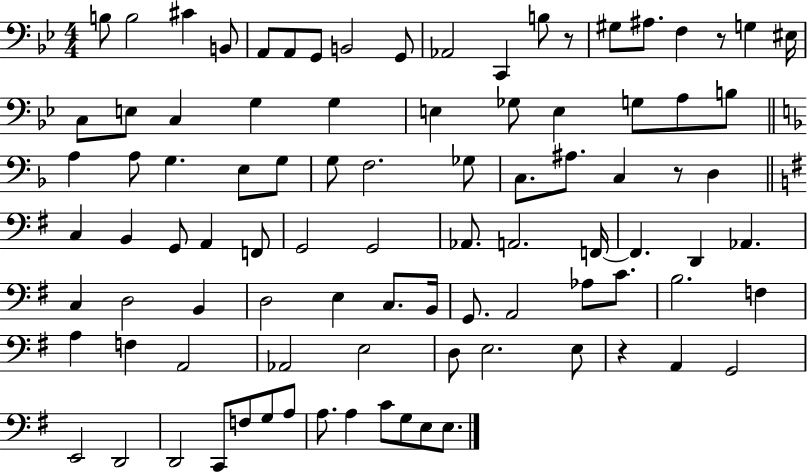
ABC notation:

X:1
T:
M:4/4
L:1/8
K:Bb clef=bass
=B, =B,4 ^C2 =B,, | A,, A,, G,, =B,,4 G,, | _A,,4 C,,2 =B, z | ^G, ^A,3/2 F,2 z =G,2 ^E,/2 |
C, =E, C,2 G,2 G,2 | =E,2 _G, =E,2 =G, A, =B, ||
K:Dm clef=bass
A,2 A, G,3 E, G, | G, F,6 _G, | C,3/2 ^A,3/2 C,2 z D,2 ||
K:Em clef=bass
C,2 B,,2 G,, A,,2 =F,, | G,,4 G,,4 | _A,,3/2 =A,,6 =F,,/2- | =F,,3 D,,2 _A,,3 |
C,2 D,4 B,,2 | D,4 E,2 C,3/2 B,,/2 | G,,3/2 A,,4 _A, C3/2 | B,6 =F,2 |
A,2 =F,2 A,,4 | _A,,4 E,4 | D, E,6 E, | z2 A,,2 G,,4 |
E,,4 D,,4 | D,,4 C,, =F, G, A, | A,3/2 A,2 C G, E, E,3/2 |]